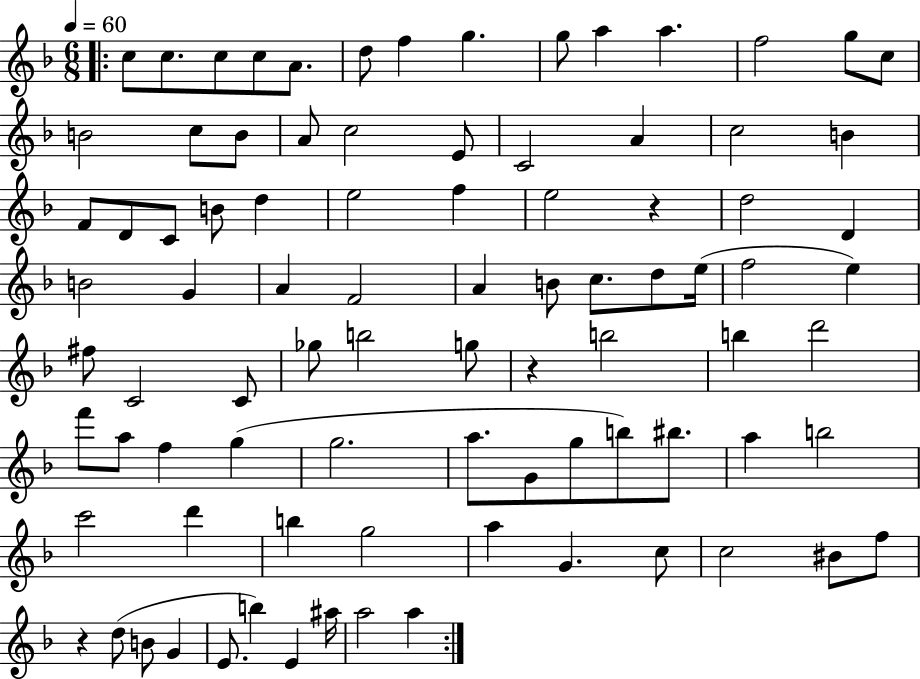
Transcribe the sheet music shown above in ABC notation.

X:1
T:
M:6/8
L:1/8
Q:1/4=60
K:F
|: c c3/2 c c A3/2 | d f2 g3 | g a2 a3 | f4 g c |
=B4 c =B | A c4 E | C4 A2 | c4 =B2 |
F D C =B d2 | e4 f2 | e4 z2 | d4 D2 |
=B4 G2 | A2 F4 | A2 =B c3/2 d (e/2 | f4 e2) |
^f C4 C | _g =b4 =g | z2 =b4 | =b2 d'4 |
f' a f2 (g2 | g6 | a3/2 G g =b) ^b3/2 | a2 =b4 |
c'4 d'2 | =b2 g4 | a2 G3 c | c4 ^B f |
z2 (d =B G2 | E3/2 =b2) E2 ^a/2 | a4 a2 :|